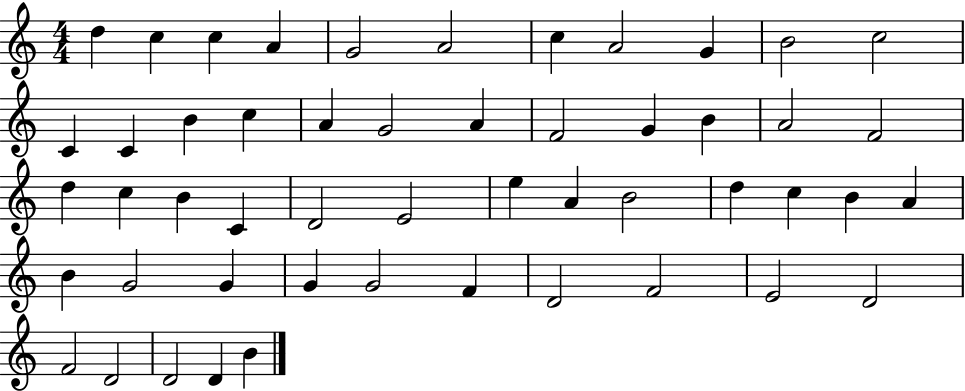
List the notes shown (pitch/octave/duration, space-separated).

D5/q C5/q C5/q A4/q G4/h A4/h C5/q A4/h G4/q B4/h C5/h C4/q C4/q B4/q C5/q A4/q G4/h A4/q F4/h G4/q B4/q A4/h F4/h D5/q C5/q B4/q C4/q D4/h E4/h E5/q A4/q B4/h D5/q C5/q B4/q A4/q B4/q G4/h G4/q G4/q G4/h F4/q D4/h F4/h E4/h D4/h F4/h D4/h D4/h D4/q B4/q